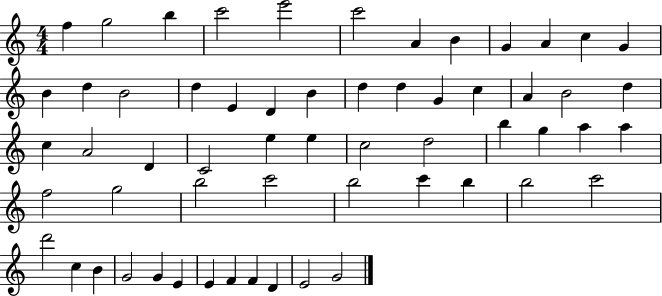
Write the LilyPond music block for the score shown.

{
  \clef treble
  \numericTimeSignature
  \time 4/4
  \key c \major
  f''4 g''2 b''4 | c'''2 e'''2 | c'''2 a'4 b'4 | g'4 a'4 c''4 g'4 | \break b'4 d''4 b'2 | d''4 e'4 d'4 b'4 | d''4 d''4 g'4 c''4 | a'4 b'2 d''4 | \break c''4 a'2 d'4 | c'2 e''4 e''4 | c''2 d''2 | b''4 g''4 a''4 a''4 | \break f''2 g''2 | b''2 c'''2 | b''2 c'''4 b''4 | b''2 c'''2 | \break d'''2 c''4 b'4 | g'2 g'4 e'4 | e'4 f'4 f'4 d'4 | e'2 g'2 | \break \bar "|."
}